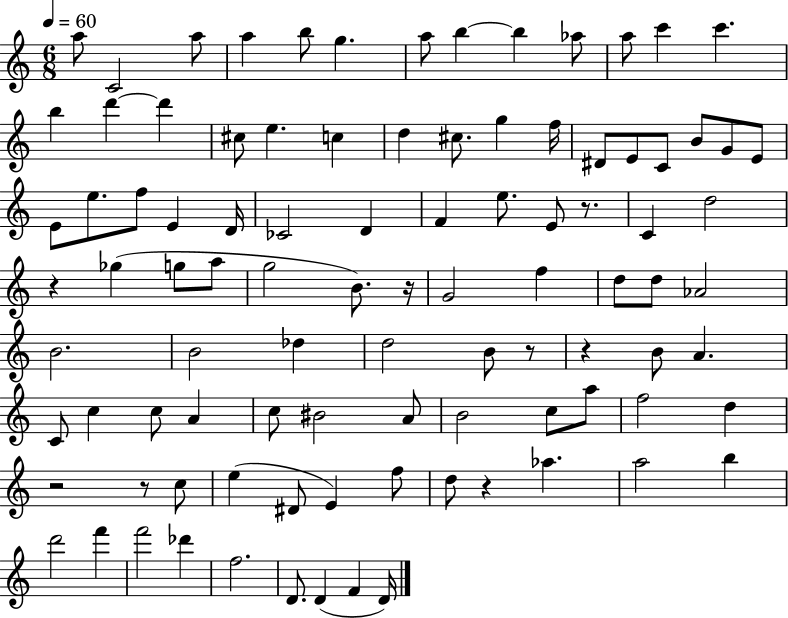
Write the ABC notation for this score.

X:1
T:
M:6/8
L:1/8
Q:1/4=60
K:C
a C4 a | a2 b g3 | a b2- b2 _a | a c'2 c'3 |
b2 d'2- d'2 | ^c e3 =c2 | d2 ^c3/2 g2 f/2 | ^D E C B G E |
E e3/2 f E2 D/2 | _C4 D2 | F2 e3/2 E z3/2 | C2 d4 |
z2 (_g2 =g a | g4 B3/2) z/2 | G4 f2 | d d _A4 |
B6 | B4 _d2 | d4 B z | z2 B A3 |
C c2 c A2 | c ^B4 A | B4 c a | f4 d2 |
z4 z c | (e2 ^D E2) f | d z2 _a3 | a4 b2 |
d'4 f'2 | f'4 _d'2 | f6 | D3/2 (D2 F2 D/2) |]